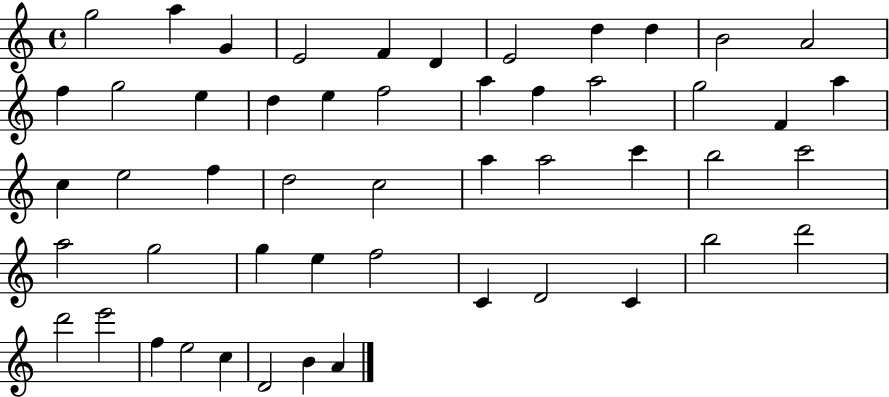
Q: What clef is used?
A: treble